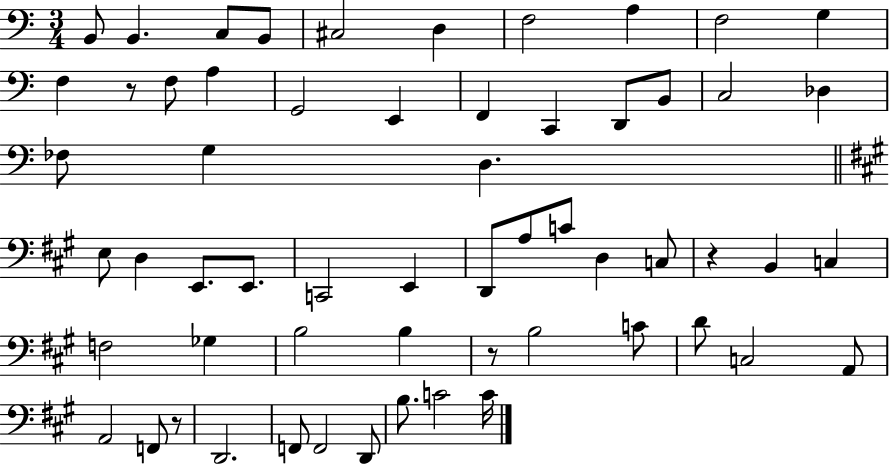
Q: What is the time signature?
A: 3/4